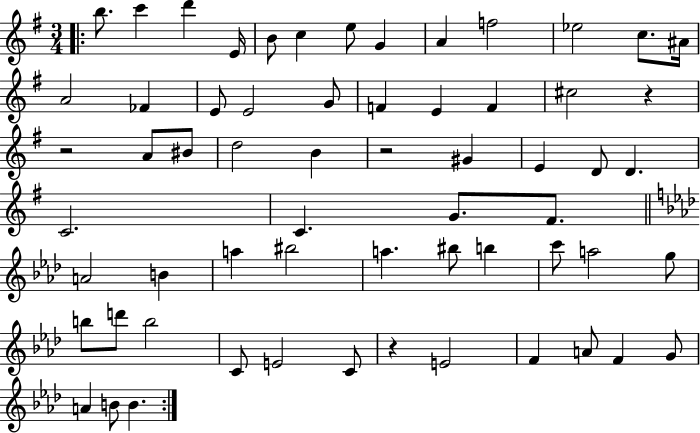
X:1
T:
M:3/4
L:1/8
K:G
|: b3/2 c'2 d'2 E/2 | B c2 e G2 | A2 =f4 | _e4 c3/2 ^A/2 |
A4 _F2 | E E4 G | =F2 E2 =F2 | ^c4 z2 |
z4 A ^B | d4 B2 | z4 ^G2 | E2 D D3 |
C6 | C3 G3/2 F3/2 ||
K:Fm
=A4 =B2 | =a2 ^b4 | =a3 ^b =b2 | c' =a4 g |
=b =d' =b4 | C =E4 C | z2 =E4 | F2 =A F2 G |
=A2 =B =B3 :|